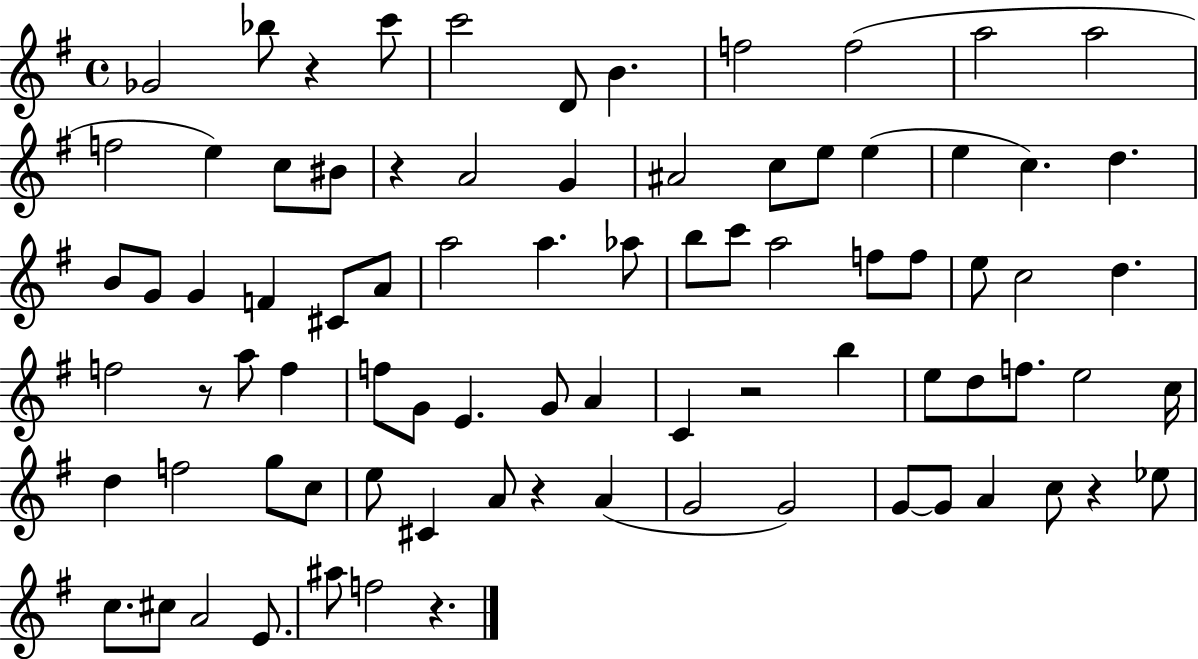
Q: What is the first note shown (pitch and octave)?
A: Gb4